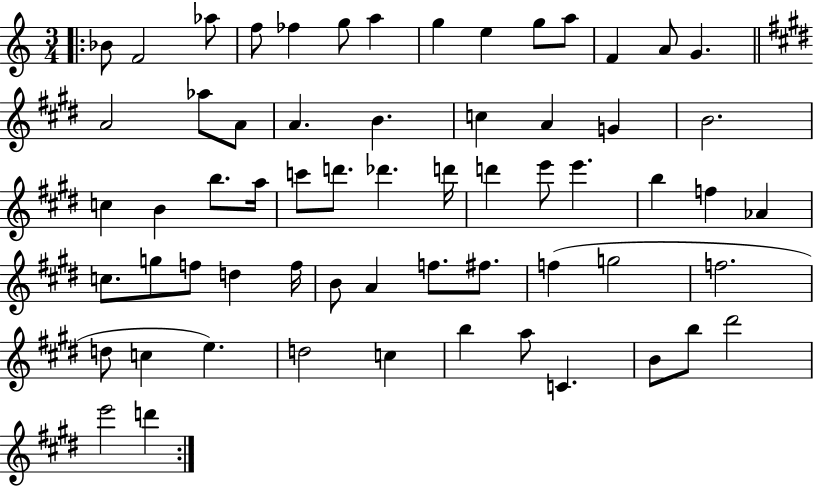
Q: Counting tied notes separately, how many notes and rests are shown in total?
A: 62